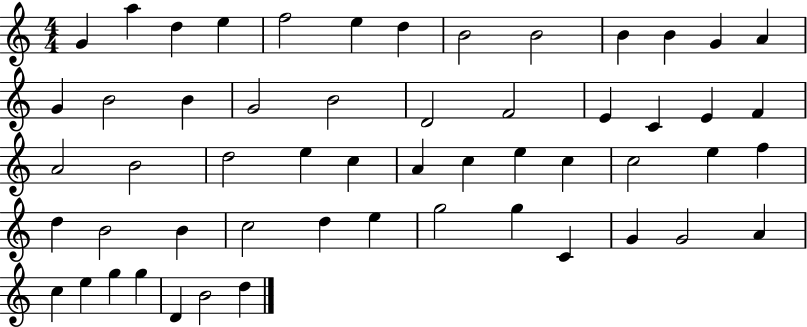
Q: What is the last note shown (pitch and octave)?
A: D5